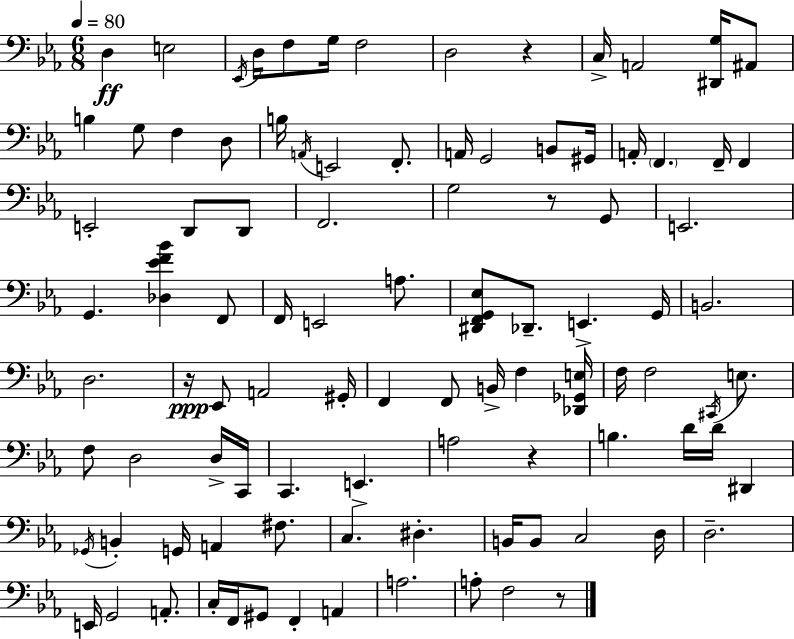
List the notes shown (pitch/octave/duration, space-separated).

D3/q E3/h {Eb2/s} D3/s F3/e G3/s F3/h D3/h R/q C3/s A2/h [D#2,G3]/s A#2/e B3/q G3/e F3/q D3/e B3/s {A2/s} E2/h F2/e. A2/s G2/h B2/e G#2/s A2/s F2/q. F2/s F2/q E2/h D2/e D2/e F2/h. G3/h R/e G2/e E2/h. G2/q. [Db3,Eb4,F4,Bb4]/q F2/e F2/s E2/h A3/e. [D#2,F2,G2,Eb3]/e Db2/e. E2/q. G2/s B2/h. D3/h. R/s Eb2/e A2/h G#2/s F2/q F2/e B2/s F3/q [Db2,Gb2,E3]/s F3/s F3/h {C#2/s} E3/e. F3/e D3/h D3/s C2/s C2/q. E2/q. A3/h R/q B3/q. D4/s D4/s D#2/q {Gb2/s} B2/q G2/s A2/q F#3/e. C3/q. D#3/q. B2/s B2/e C3/h D3/s D3/h. E2/s G2/h A2/e. C3/s F2/s G#2/e F2/q A2/q A3/h. A3/e F3/h R/e